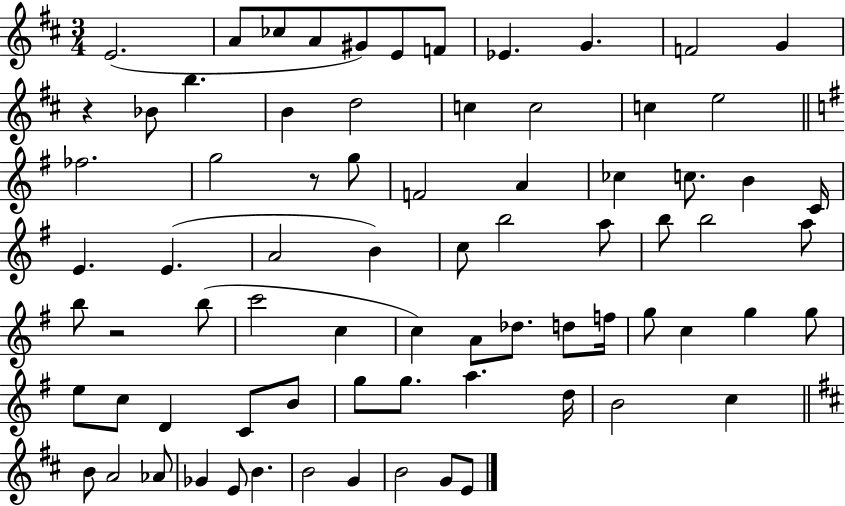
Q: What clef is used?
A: treble